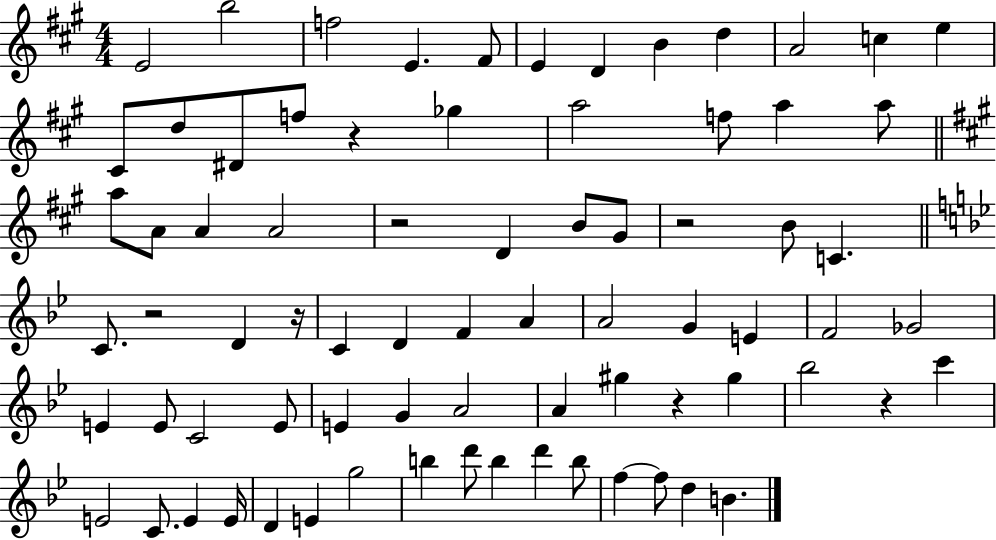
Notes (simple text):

E4/h B5/h F5/h E4/q. F#4/e E4/q D4/q B4/q D5/q A4/h C5/q E5/q C#4/e D5/e D#4/e F5/e R/q Gb5/q A5/h F5/e A5/q A5/e A5/e A4/e A4/q A4/h R/h D4/q B4/e G#4/e R/h B4/e C4/q. C4/e. R/h D4/q R/s C4/q D4/q F4/q A4/q A4/h G4/q E4/q F4/h Gb4/h E4/q E4/e C4/h E4/e E4/q G4/q A4/h A4/q G#5/q R/q G#5/q Bb5/h R/q C6/q E4/h C4/e. E4/q E4/s D4/q E4/q G5/h B5/q D6/e B5/q D6/q B5/e F5/q F5/e D5/q B4/q.